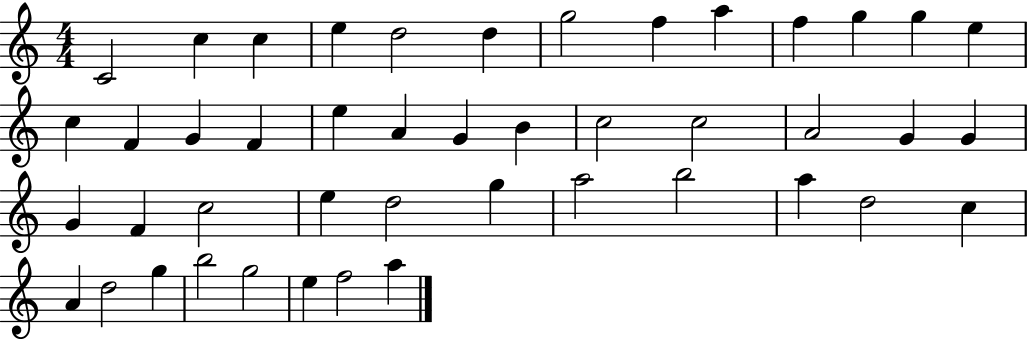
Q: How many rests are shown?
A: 0